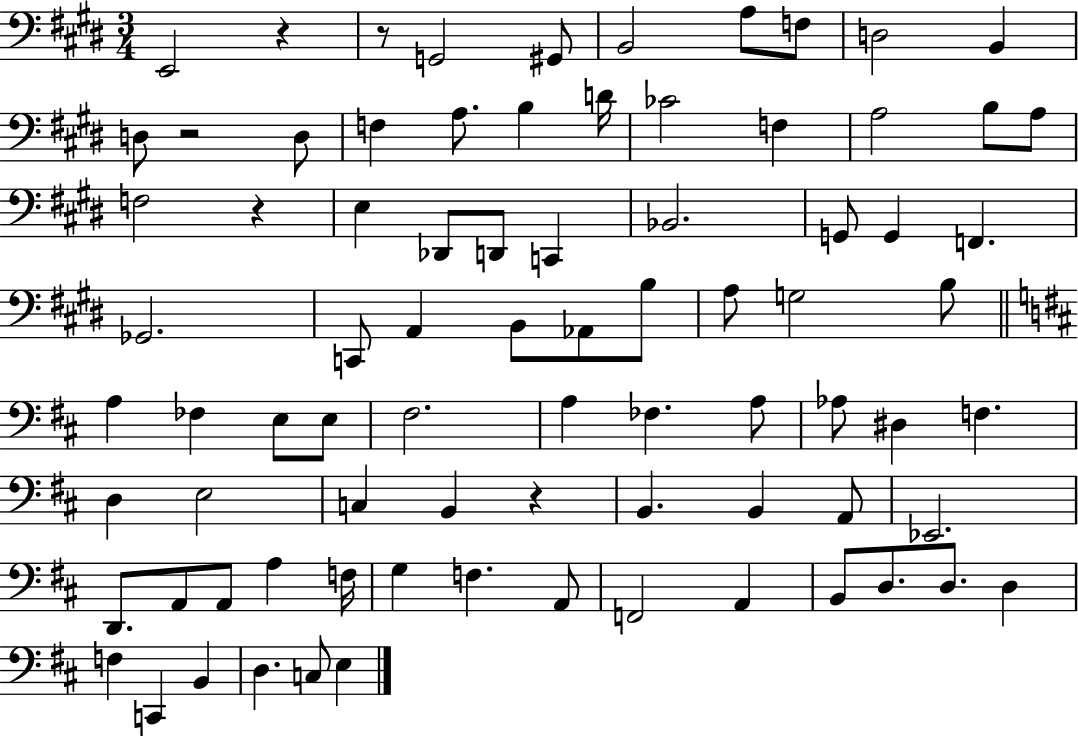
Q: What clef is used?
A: bass